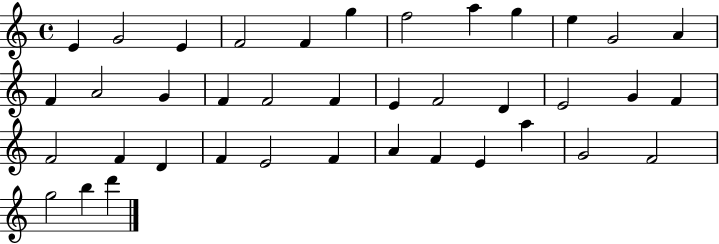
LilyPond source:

{
  \clef treble
  \time 4/4
  \defaultTimeSignature
  \key c \major
  e'4 g'2 e'4 | f'2 f'4 g''4 | f''2 a''4 g''4 | e''4 g'2 a'4 | \break f'4 a'2 g'4 | f'4 f'2 f'4 | e'4 f'2 d'4 | e'2 g'4 f'4 | \break f'2 f'4 d'4 | f'4 e'2 f'4 | a'4 f'4 e'4 a''4 | g'2 f'2 | \break g''2 b''4 d'''4 | \bar "|."
}